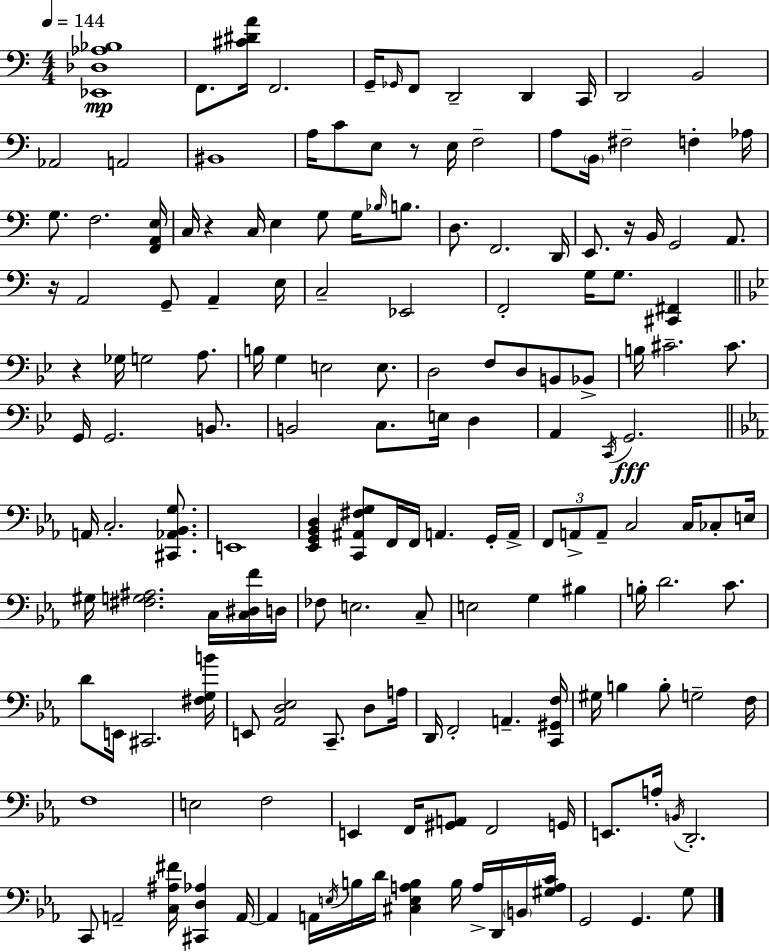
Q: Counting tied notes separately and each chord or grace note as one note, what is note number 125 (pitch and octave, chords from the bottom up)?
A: B3